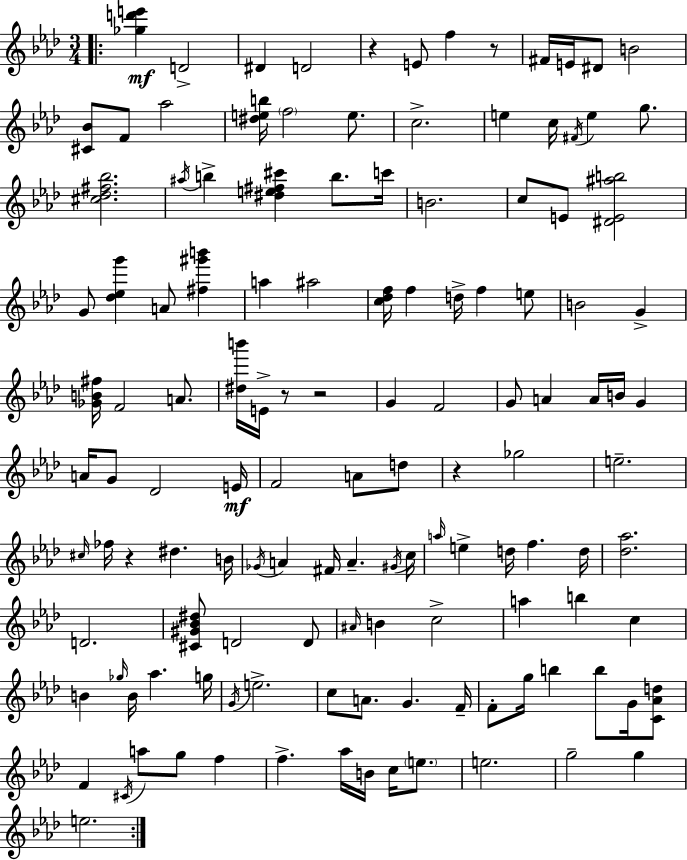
{
  \clef treble
  \numericTimeSignature
  \time 3/4
  \key aes \major
  \repeat volta 2 { \bar ".|:" <ges'' d''' e'''>4\mf d'2-> | dis'4 d'2 | r4 e'8 f''4 r8 | fis'16 e'16 dis'8 b'2 | \break <cis' bes'>8 f'8 aes''2 | <dis'' e'' b''>16 \parenthesize f''2 e''8. | c''2.-> | e''4 c''16 \acciaccatura { fis'16 } e''4 g''8. | \break <cis'' des'' fis'' bes''>2. | \acciaccatura { ais''16 } b''4-> <dis'' e'' fis'' cis'''>4 b''8. c'''16 | b'2. | c''8 e'8 <dis' e' ais'' b''>2 | \break g'8 <des'' ees'' g'''>4 a'8 <fis'' gis''' b'''>4 | a''4 ais''2 | <c'' des'' f''>16 f''4 d''16-> f''4 e''8 | b'2 g'4-> | \break <ges' b' fis''>16 f'2 a'8. | <dis'' b'''>16 e'16-> r8 r2 | g'4 f'2 | g'8 a'4 a'16 b'16 g'4 | \break a'16 g'8 des'2 e'16\mf | f'2 a'8 d''8 | r4 ges''2 | e''2.-- | \break \grace { cis''16 } fes''16 r4 dis''4. b'16 | \acciaccatura { ges'16 } a'4 fis'16 a'4.-- \acciaccatura { gis'16 } c''16 | \grace { a''16 } e''4-> d''16 f''4. d''16 | <des'' aes''>2. | \break d'2. | <cis' gis' bes' dis''>8 d'2 d'8 | \grace { ais'16 } b'4 c''2-> | a''4 b''4 c''4 | \break b'4 \grace { ges''16 } b'16 aes''4. g''16 | \acciaccatura { g'16 } e''2.-> | c''8 a'8. g'4. f'16-- | f'8-. g''16 b''4 b''8 g'16 <c' aes' d''>8 | \break f'4 \acciaccatura { cis'16 } a''8 g''8 f''4 | f''4.-> aes''16 b'16 c''16 \parenthesize e''8. | e''2. | g''2-- g''4 | \break e''2. | }
}